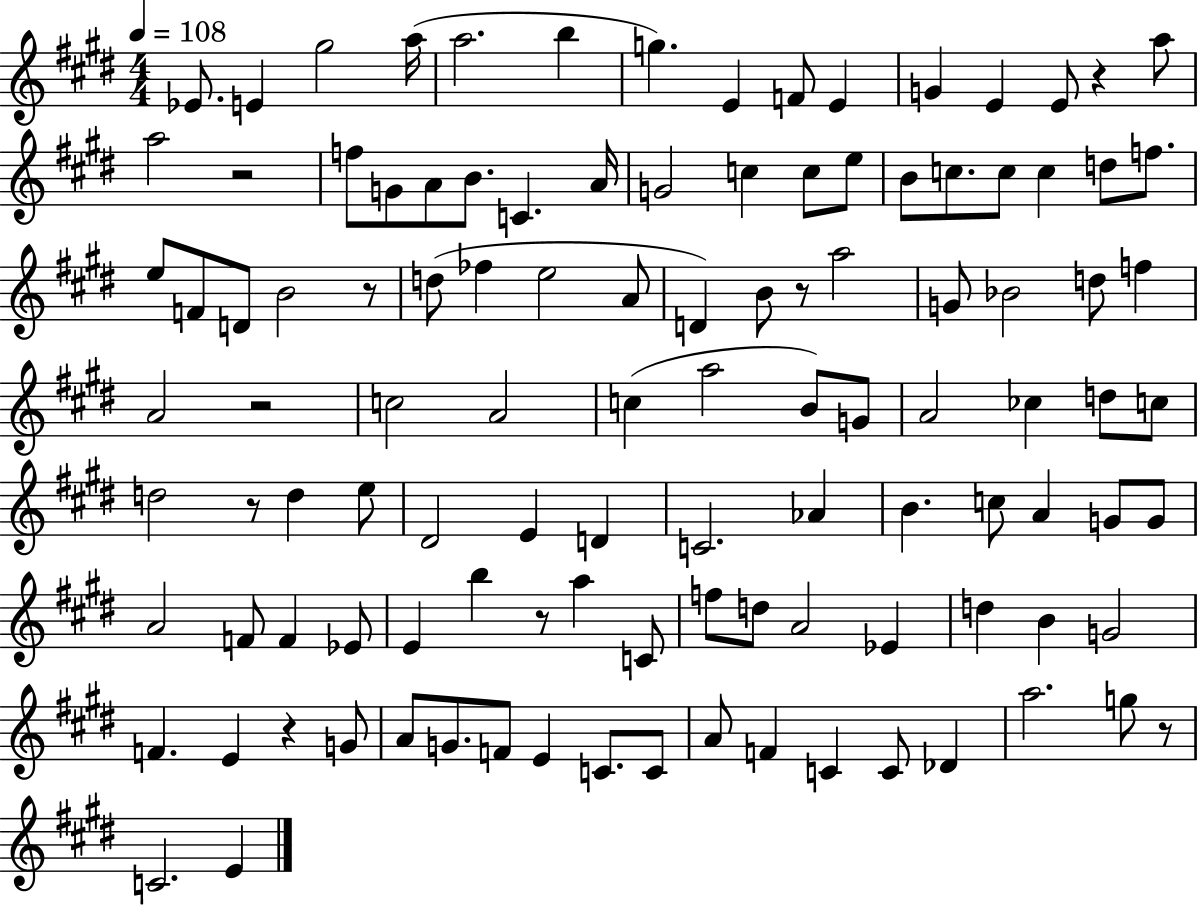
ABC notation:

X:1
T:
M:4/4
L:1/8
Q:1/4=108
K:E
_E3/2 =E2 g4 (a/2 | a6 b2 | =g3) E2 =F E2 | =G2 E2 E z2 a |
a4 z4 | =f =G A B3/2 =C3 A/2 | =G4 =c2 =c e | B =c3/2 =c =c2 =d =f3/2 |
e =F =D B4 z | (=d _f2 e4 A | =D2) B z a4 | =G _B4 =d =f2 |
A4 z4 | =c4 A4 | (=c2 a4 B) =G | A4 _c2 =d =c |
=d4 z =d2 e | D4 E2 =D2 | =C6 _A2 | B3 =c A2 =G =G |
A4 =F =F2 _E | E2 b2 z a2 =C | =f =d A4 _E2 | =d2 B2 =G4 |
=F3 E2 z2 =G | A =G3/2 =F E2 =C3/2 =C | A =F2 =C2 =C _D2 | a6 =g z |
=C6 E2 |]